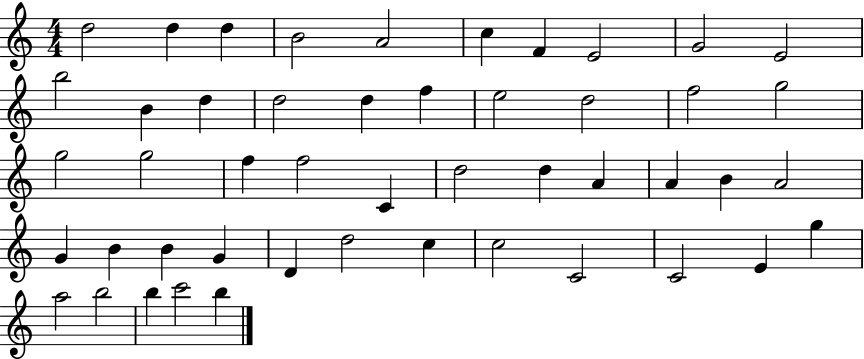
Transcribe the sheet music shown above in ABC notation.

X:1
T:
M:4/4
L:1/8
K:C
d4 d2 d2 | B4 A4 | c2 F2 E4 | G4 E4 |
b4 B2 d2 | d4 d2 f2 | e4 d4 | f4 g4 |
g4 g4 | f2 f4 C2 | d4 d2 A2 | A2 B2 A4 |
G2 B2 B2 G2 | D2 d4 c2 | c4 C4 | C4 E2 g2 |
a4 b4 | b2 c'4 b2 |]